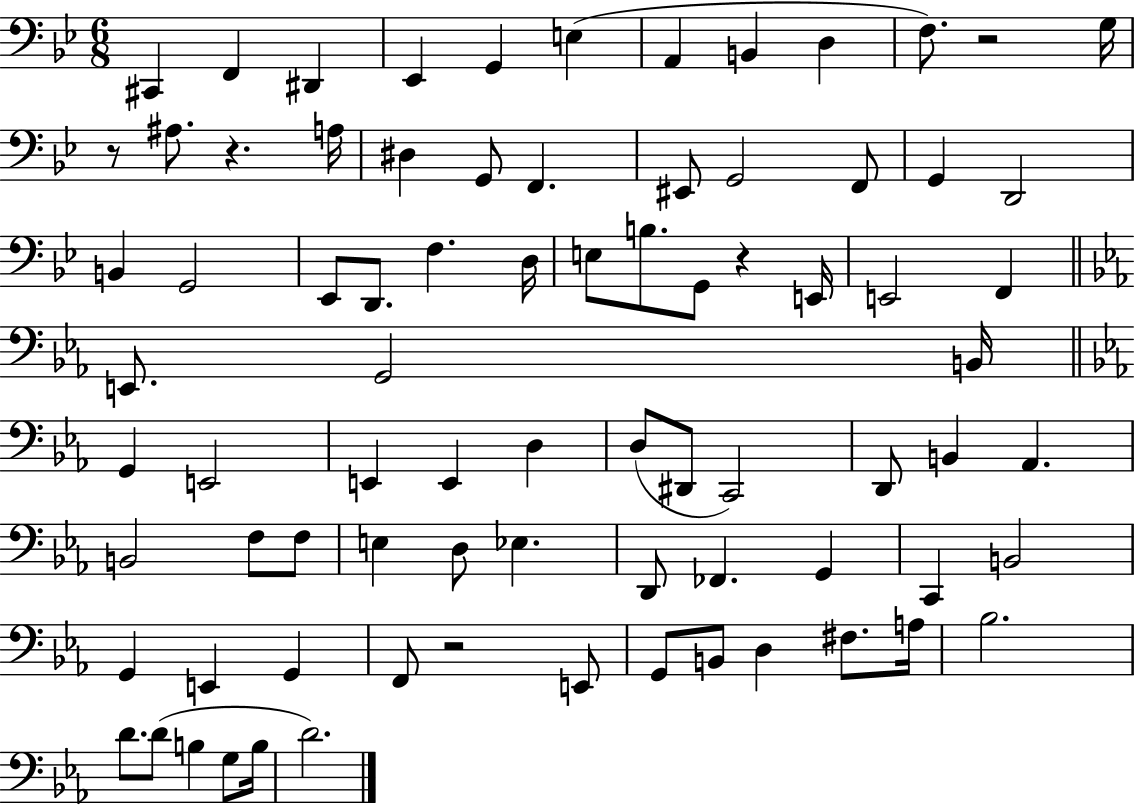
C#2/q F2/q D#2/q Eb2/q G2/q E3/q A2/q B2/q D3/q F3/e. R/h G3/s R/e A#3/e. R/q. A3/s D#3/q G2/e F2/q. E#2/e G2/h F2/e G2/q D2/h B2/q G2/h Eb2/e D2/e. F3/q. D3/s E3/e B3/e. G2/e R/q E2/s E2/h F2/q E2/e. G2/h B2/s G2/q E2/h E2/q E2/q D3/q D3/e D#2/e C2/h D2/e B2/q Ab2/q. B2/h F3/e F3/e E3/q D3/e Eb3/q. D2/e Fb2/q. G2/q C2/q B2/h G2/q E2/q G2/q F2/e R/h E2/e G2/e B2/e D3/q F#3/e. A3/s Bb3/h. D4/e. D4/e B3/q G3/e B3/s D4/h.